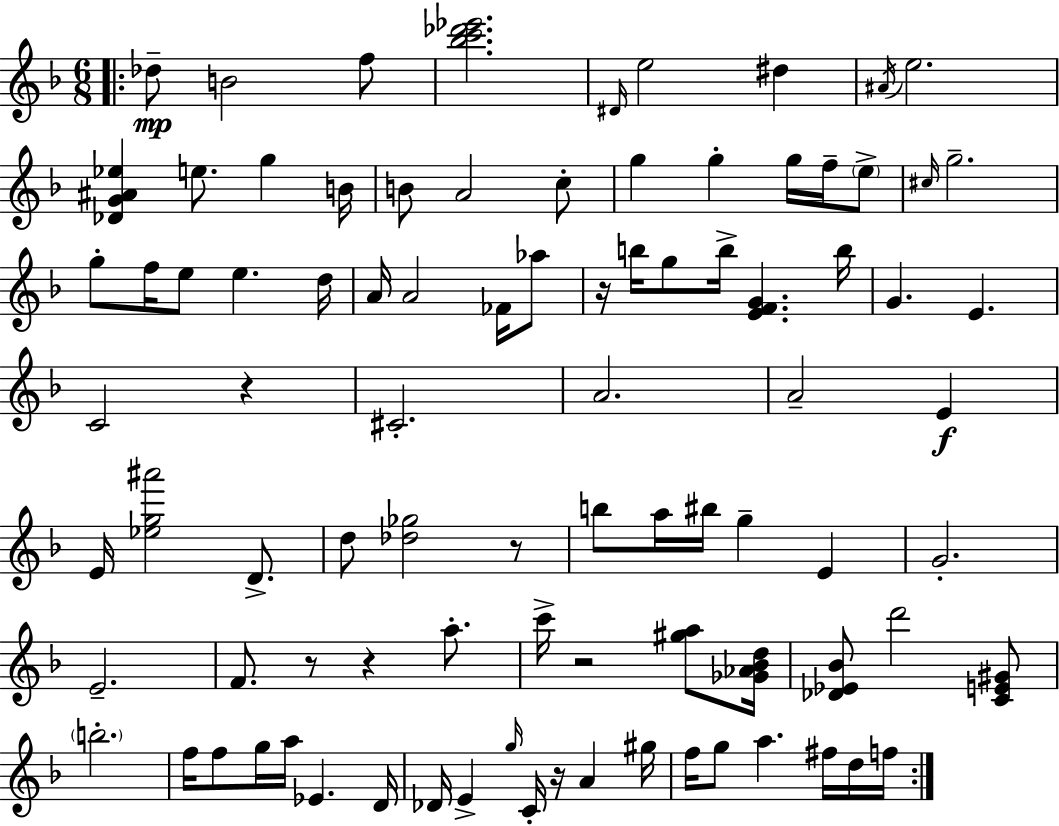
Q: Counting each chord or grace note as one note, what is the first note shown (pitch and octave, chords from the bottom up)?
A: Db5